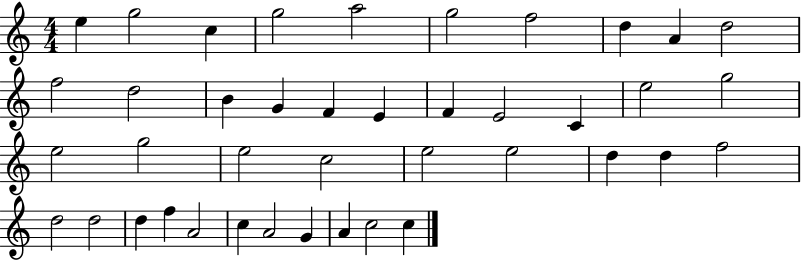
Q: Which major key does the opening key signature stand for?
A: C major